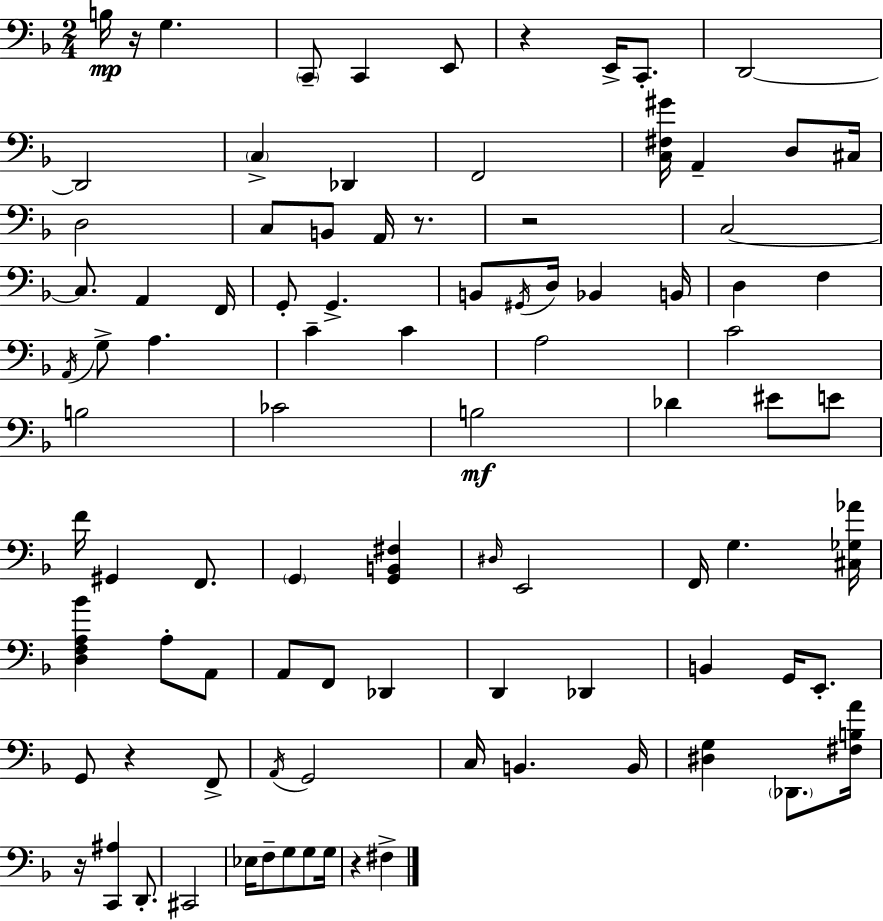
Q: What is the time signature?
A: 2/4